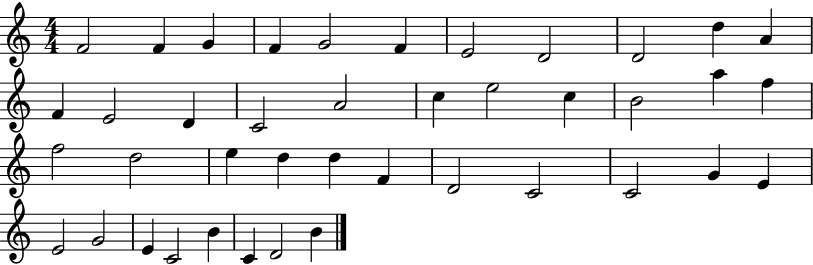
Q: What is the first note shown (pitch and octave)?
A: F4